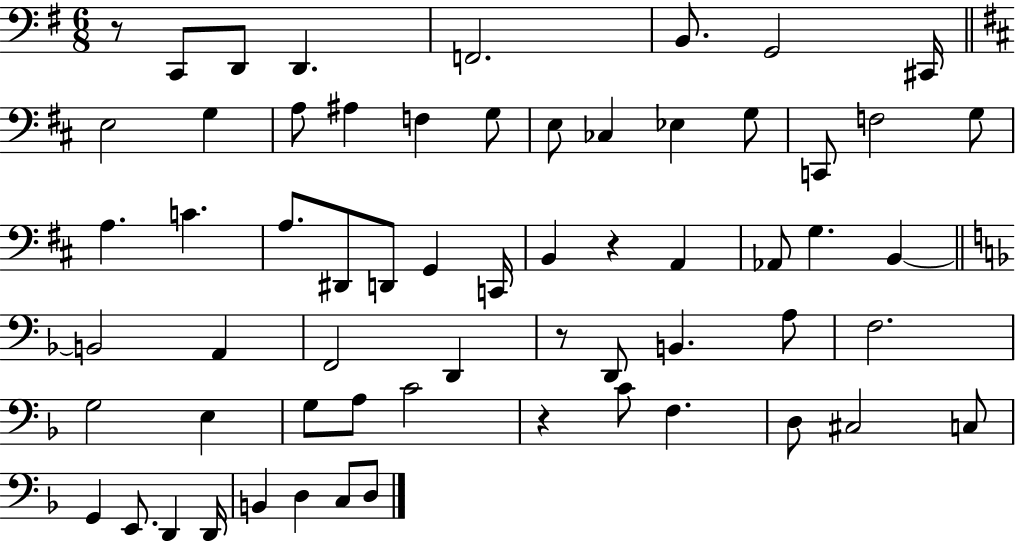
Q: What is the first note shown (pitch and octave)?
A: C2